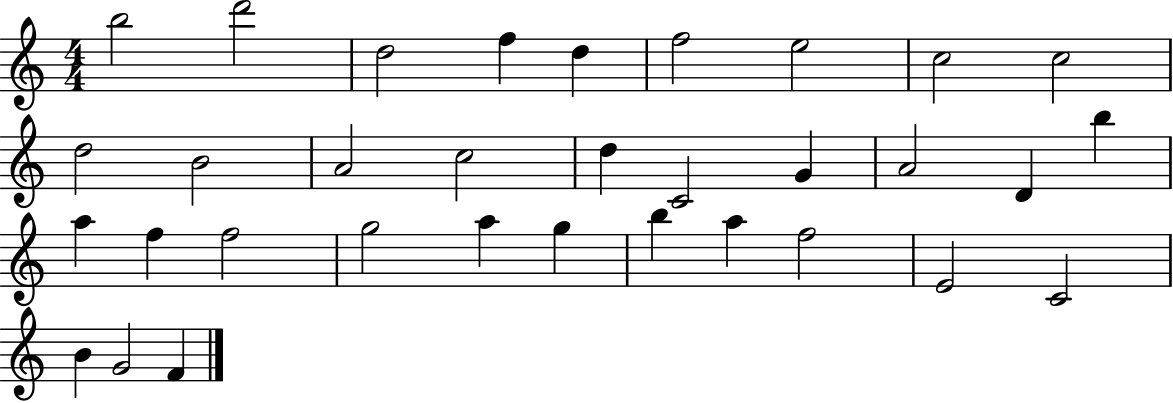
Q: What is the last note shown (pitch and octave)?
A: F4